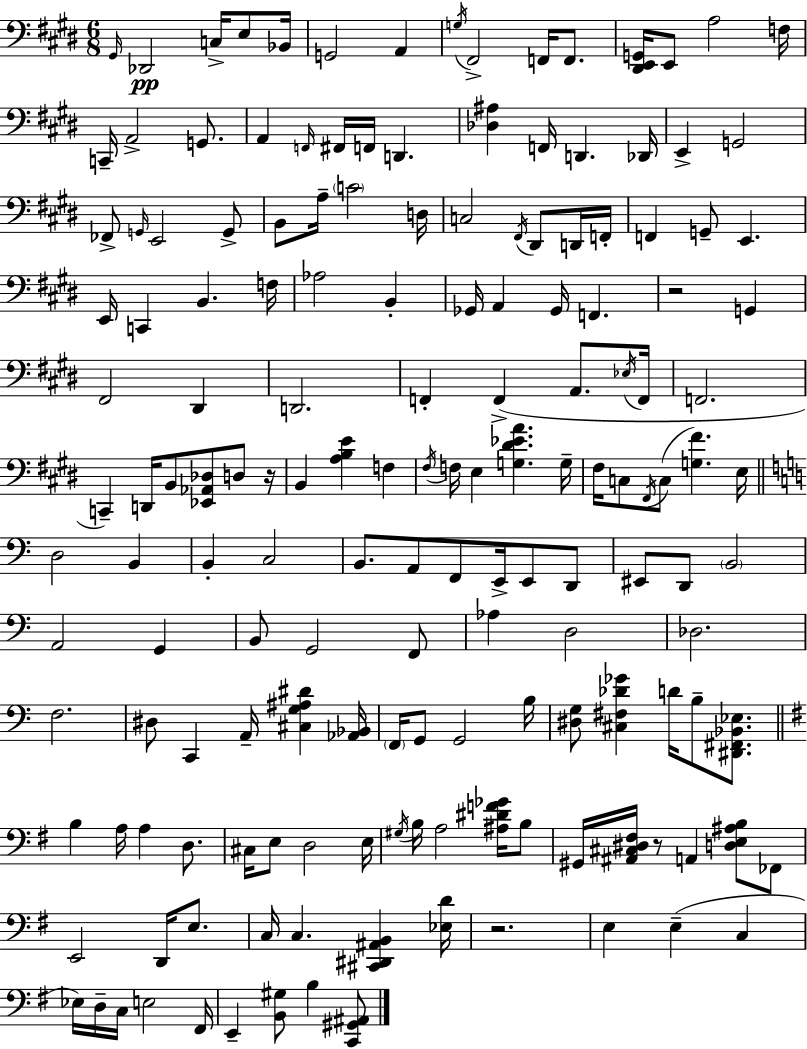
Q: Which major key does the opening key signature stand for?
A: E major